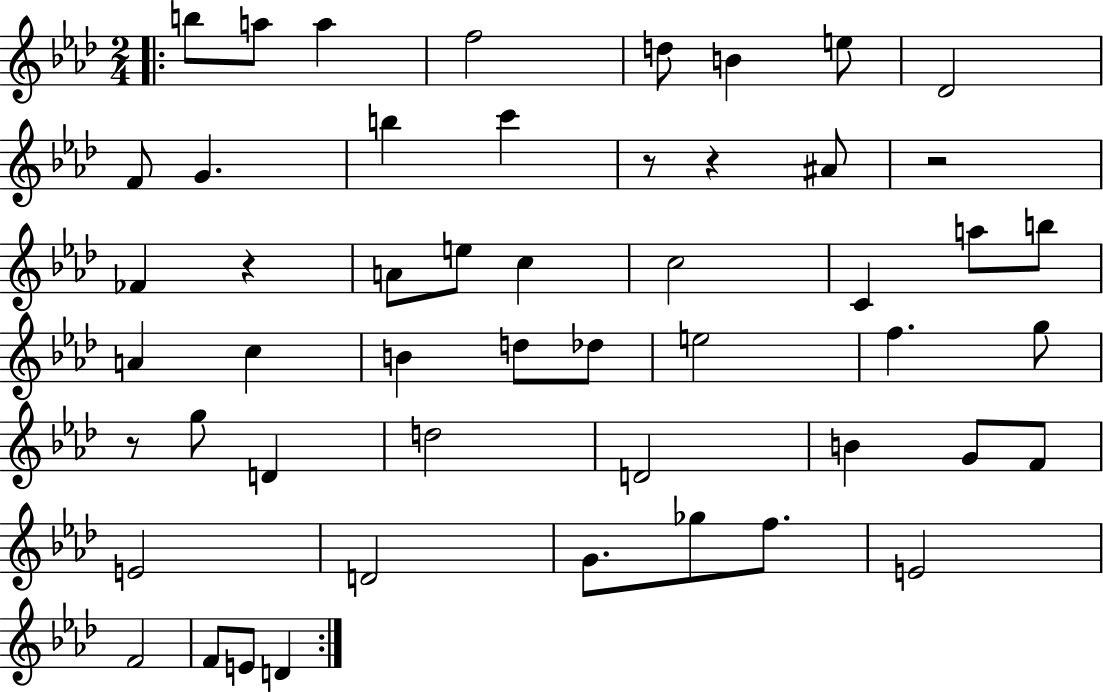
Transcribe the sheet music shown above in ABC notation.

X:1
T:
M:2/4
L:1/8
K:Ab
|: =b =a =a2 | f4 | =d =B2 =e | D4 |
F G3 | =b2 c'2 | z z2 ^A | z4 |
_F2 z2 | =A =e c2 | c4 | C2 =a =b |
=A2 c2 | =B2 =d _d | =e4 | f3 g |
z g =D2 | =d4 | =D4 | =B2 G F |
=E4 | =D4 | G3/2 _g f3/2 | =E4 |
F4 | F =E =D2 :|